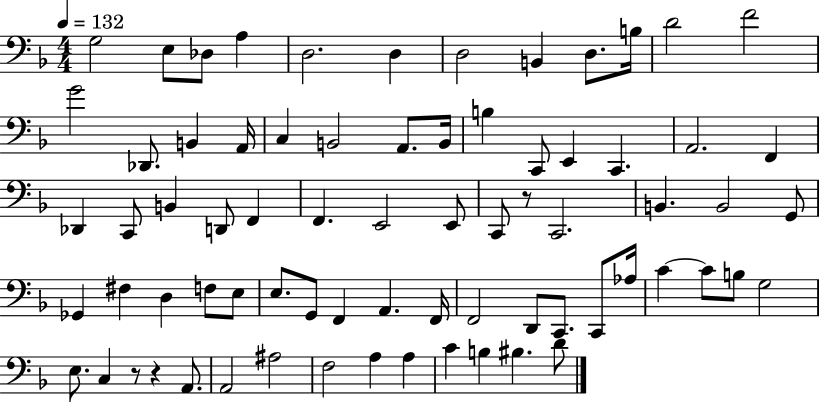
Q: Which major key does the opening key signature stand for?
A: F major